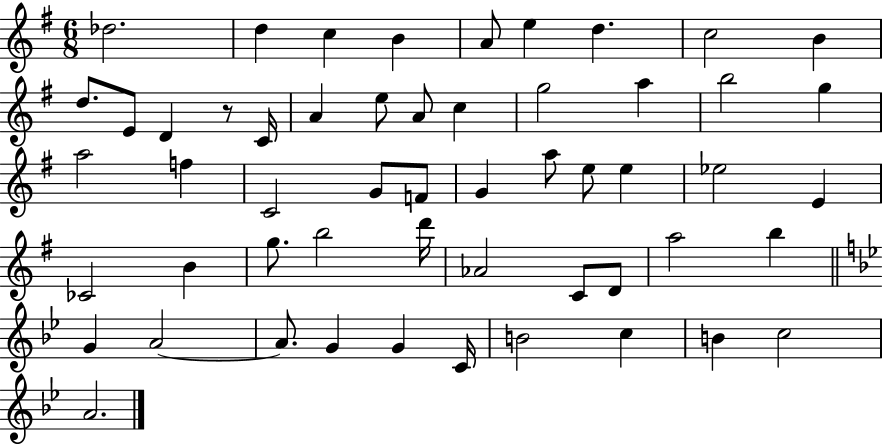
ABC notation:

X:1
T:
M:6/8
L:1/8
K:G
_d6 | d2 c2 B2 | A e2 d3 | c4 B2 |
d3/2 E D2 z C/2 | A2 e A c2 | g4 a2 | b4 g2 |
a4 =f2 | C4 G =F | G2 a e e2 | _e4 =E2 |
_C4 B2 | g3/2 b4 d'/2 | _A4 C D | a4 b2 ||
K:Gm
G2 A4- | A3/2 G2 G2 C/2 | =B4 c2 | =B2 c4 |
A6 |]